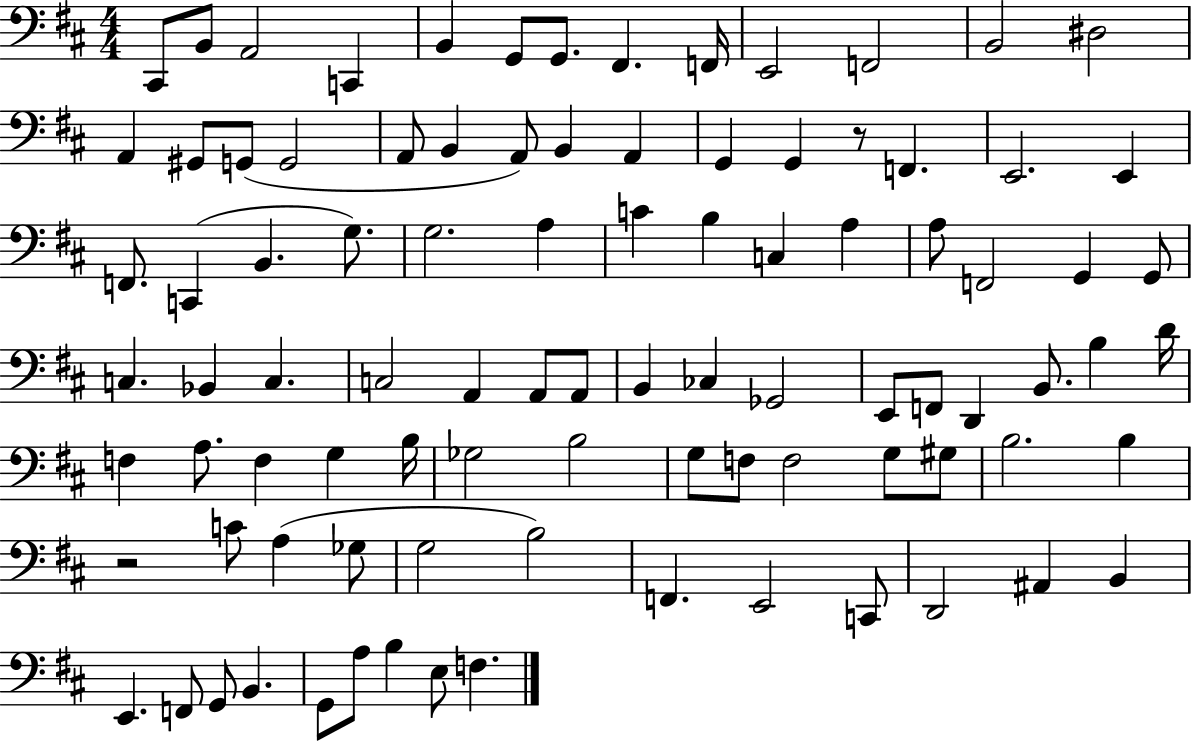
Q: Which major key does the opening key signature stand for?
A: D major